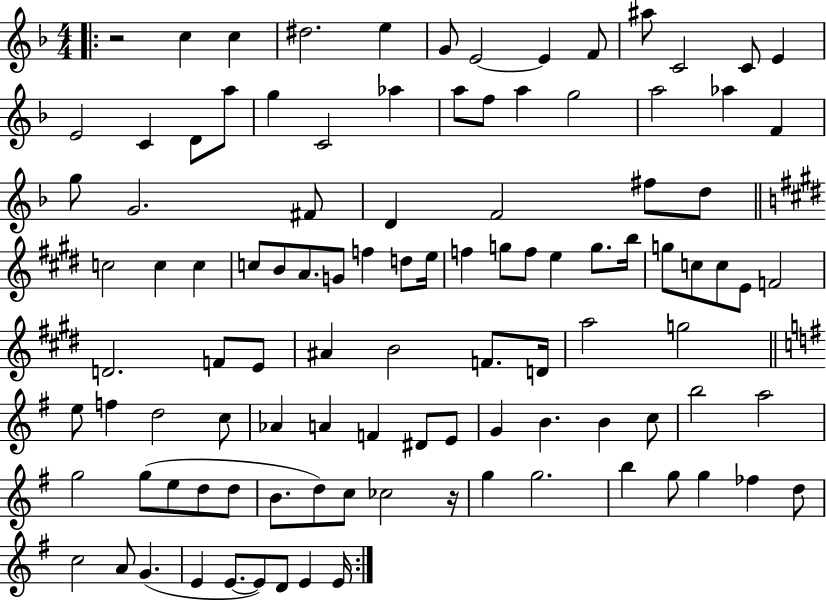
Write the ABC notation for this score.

X:1
T:
M:4/4
L:1/8
K:F
|: z4 c2 c2 | ^d6 e2 | G E4- E2 F | ^a C4 C E2 |
E4 C2 D a | g2 C4 _a2 | a f a2 g4 | a4 _a2 F2 |
g G6 ^F | D2 F4 ^f d ||
K:E
=c4 =c2 =c2 | =c B A3/2 =G =f2 =d e/2 | =f2 =g =f e2 =g3/2 b/2 | =g =c =c E =F4 |
=D6 =F E | ^A2 B4 =F3/2 =D/2 | a4 =g4 ||
K:G
e =f2 d4 c | _A2 =A2 =F2 ^D E | G2 B3 B2 c | b4 a4 |
g4 (g e d d | B3/2 d) c _c4 z/2 | g2 g6 | b2 g g2 _f2 d |
c4 A (G3 | E2 E3/2- E) D E2 E/2 :|